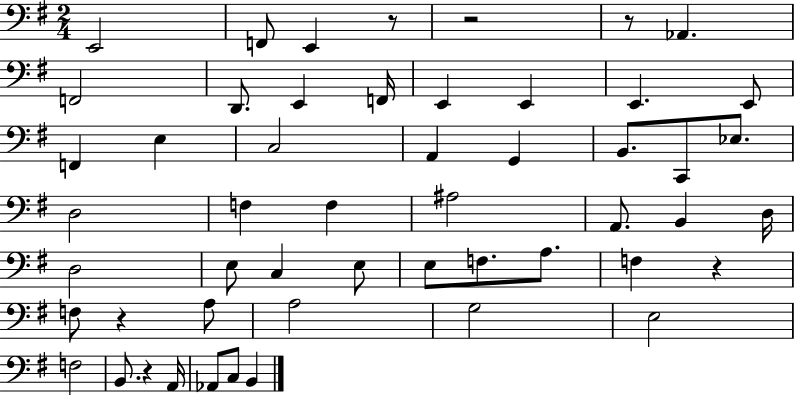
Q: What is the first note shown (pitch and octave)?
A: E2